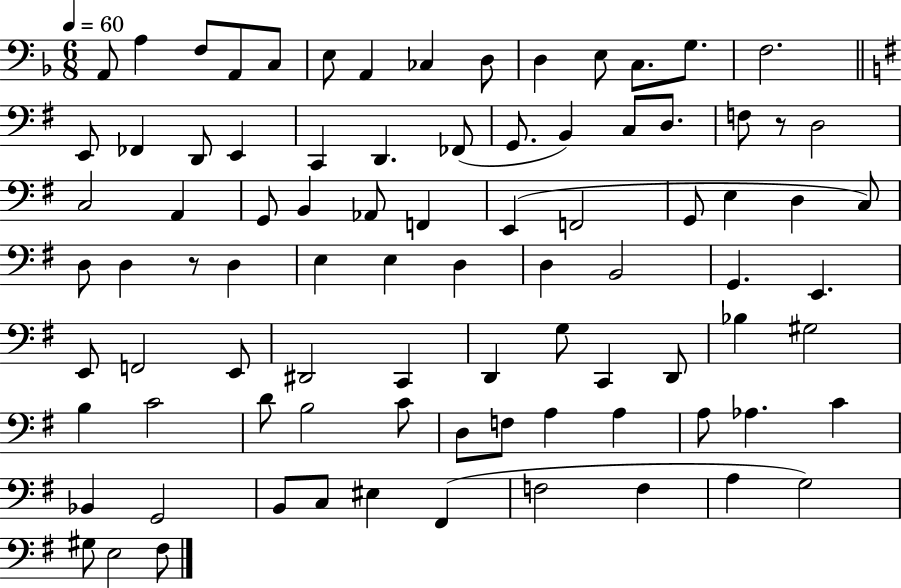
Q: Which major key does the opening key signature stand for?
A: F major